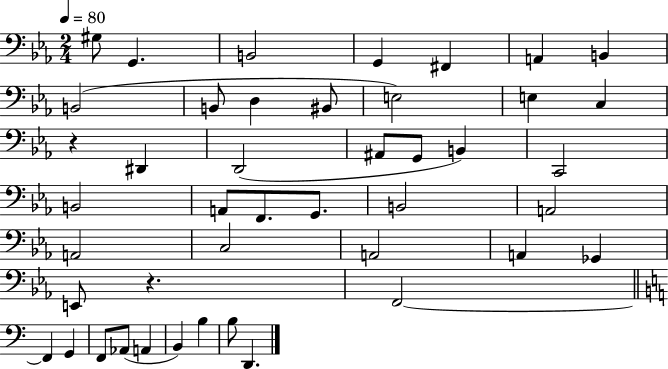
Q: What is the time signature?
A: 2/4